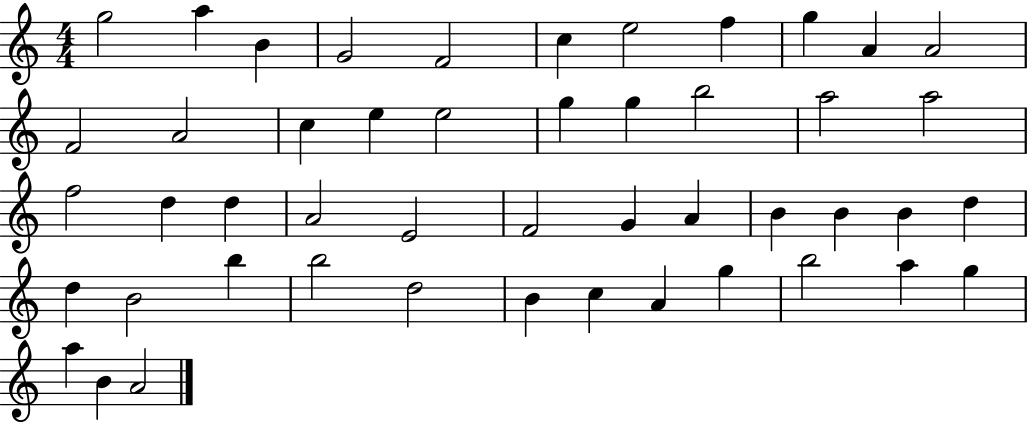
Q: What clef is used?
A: treble